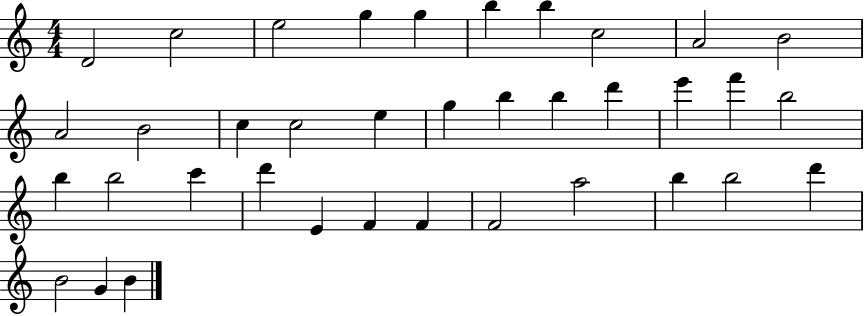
D4/h C5/h E5/h G5/q G5/q B5/q B5/q C5/h A4/h B4/h A4/h B4/h C5/q C5/h E5/q G5/q B5/q B5/q D6/q E6/q F6/q B5/h B5/q B5/h C6/q D6/q E4/q F4/q F4/q F4/h A5/h B5/q B5/h D6/q B4/h G4/q B4/q